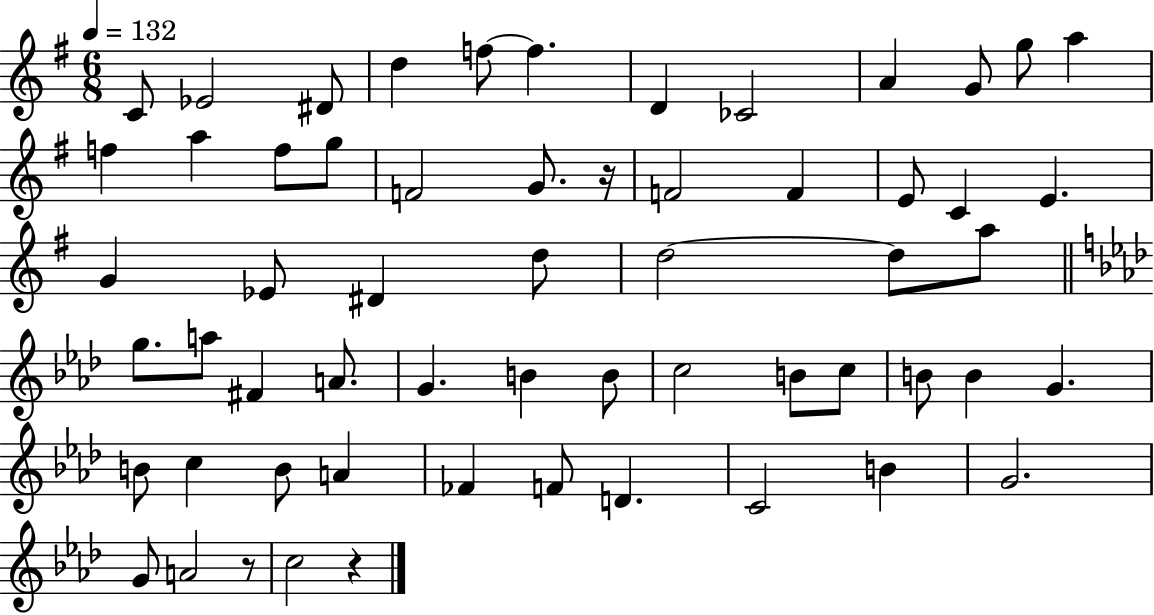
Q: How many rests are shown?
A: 3